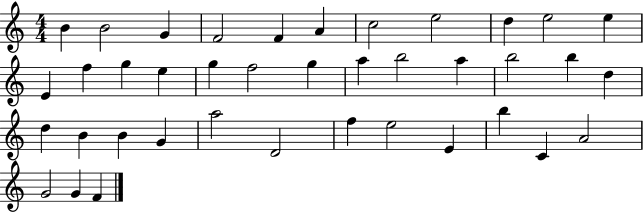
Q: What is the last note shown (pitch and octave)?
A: F4